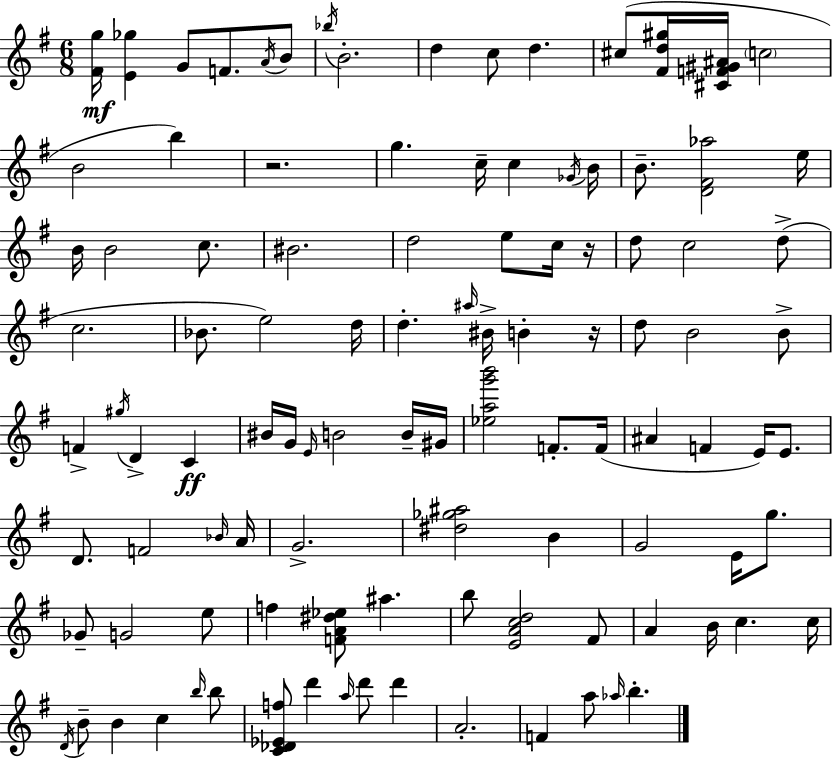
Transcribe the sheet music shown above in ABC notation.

X:1
T:
M:6/8
L:1/8
K:Em
!mf![Fg]/2 [E_g]2 =G =F3/2 {/A/2} B | {/_b/2} .=B6 | d2 c d3 | (^c [Fd^g]/2 [^C=F^G^A]/2 =c4 |
B4 b2) | z6 | g3 !tenuto!c/2 c2 {/_G/2} B/2 | !tenuto!B3/2 [DF_a]4 e/2 |
B/2 B4 c3/2 | ^B6 | d4 e c/2 z/2 | d c4 (!accent!d |
c6 | _B3/2 e4) d/2 | .d3 {^a/2} !accent!^B/2 .=B2 z/2 | d B4 !accent!B |
!accent!=F2 {/^g/2} !accent!D2 !ff!C2 | ^B/2 G/2 {E/2} =B4 !tenuto!=B/2 ^G/2 | [_eag'b']4 .=F3/2 (=F/2 | ^A2 =F2 E/2) E3/2 |
D3/2 =F4 {_B/2} A/2 | !accent!G6 | [^d_g^a]4 B2 | G4 E/2 g3/2 |
!tenuto!_G =G4 e | =f2 [=FA^d_e] ^a3 | b [EAcd]4 F | A2 B/2 c3 c/2 |
{/D/2} !tenuto!B B2 c2 {b/2} b | [C_D_E=f] =d'2 {a/2} =d' =d'2 | .A6 | =F2 a {_a/2} .b3 |]